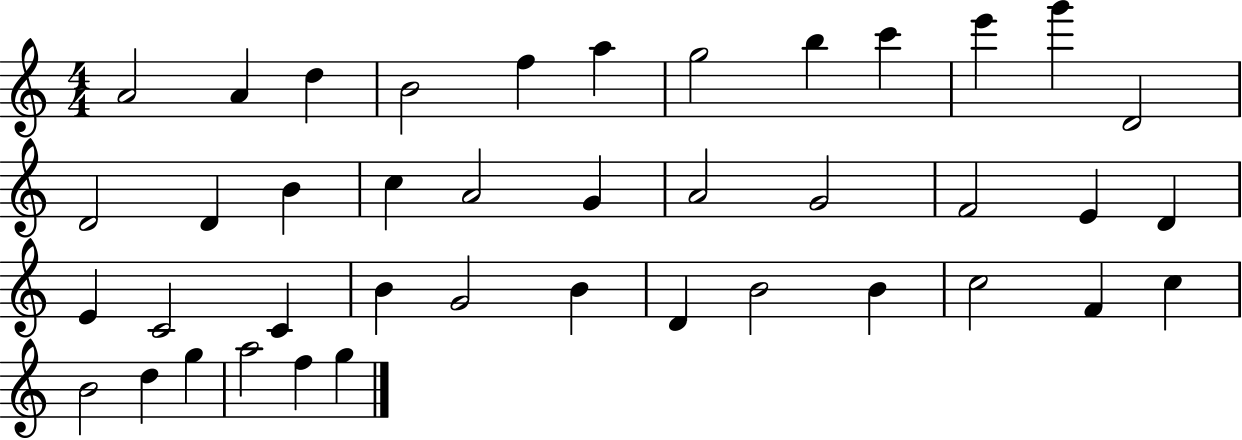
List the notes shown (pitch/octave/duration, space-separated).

A4/h A4/q D5/q B4/h F5/q A5/q G5/h B5/q C6/q E6/q G6/q D4/h D4/h D4/q B4/q C5/q A4/h G4/q A4/h G4/h F4/h E4/q D4/q E4/q C4/h C4/q B4/q G4/h B4/q D4/q B4/h B4/q C5/h F4/q C5/q B4/h D5/q G5/q A5/h F5/q G5/q